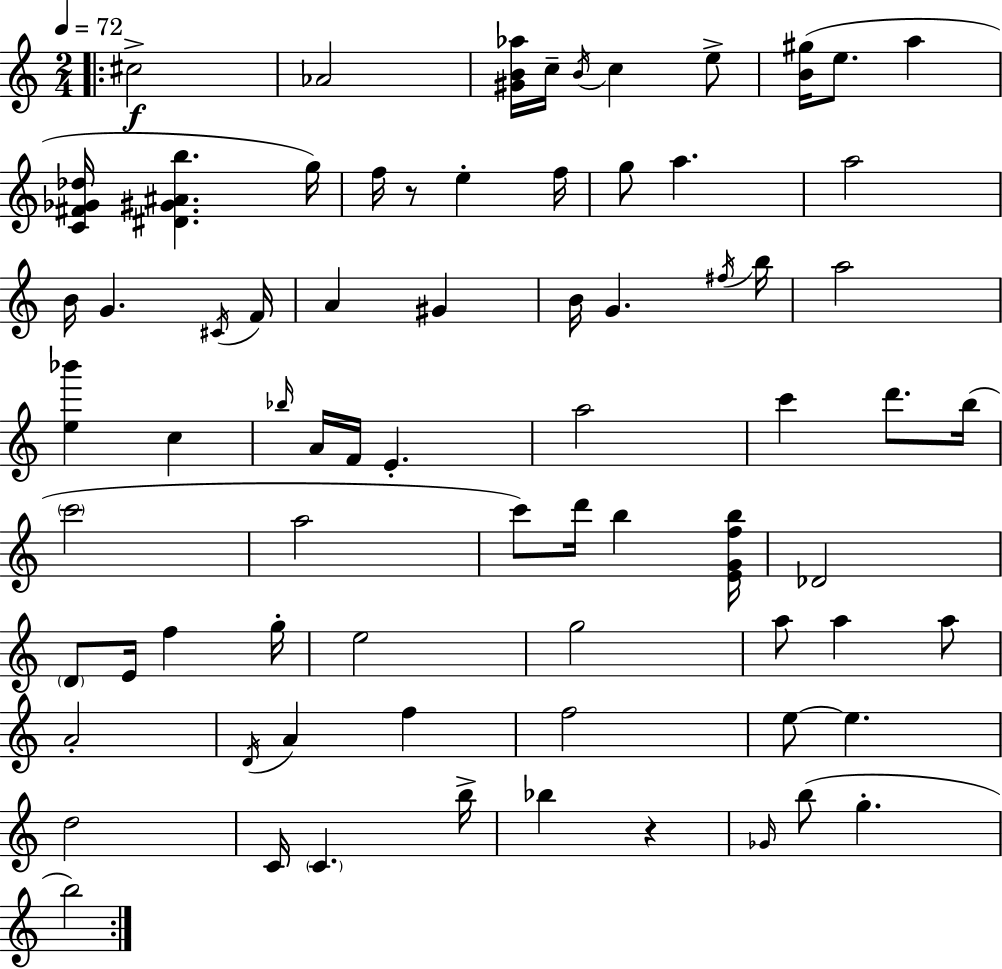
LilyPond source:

{
  \clef treble
  \numericTimeSignature
  \time 2/4
  \key c \major
  \tempo 4 = 72
  \repeat volta 2 { \bar ".|:" cis''2->\f | aes'2 | <gis' b' aes''>16 c''16-- \acciaccatura { b'16 } c''4 e''8-> | <b' gis''>16( e''8. a''4 | \break <c' fis' ges' des''>16 <dis' gis' ais' b''>4. g''16) | f''16 r8 e''4-. f''16 | g''8 a''4. | a''2 | \break b'16 g'4. \acciaccatura { cis'16 } f'16 | a'4 gis'4 | b'16 g'4. \acciaccatura { fis''16 } b''16 | a''2 | \break <e'' bes'''>4 c''4 | \grace { bes''16 } a'16 f'16 e'4.-. | a''2 | c'''4 d'''8. b''16( | \break \parenthesize c'''2 | a''2 | c'''8) d'''16 b''4 <e' g' f'' b''>16 | des'2 | \break \parenthesize d'8 e'16 f''4 g''16-. | e''2 | g''2 | a''8 a''4 a''8 | \break a'2-. | \acciaccatura { d'16 } a'4 f''4 | f''2 | e''8~ e''4. | \break d''2 | c'16 \parenthesize c'4. b''16-> | bes''4 r4 | \grace { ges'16 }( b''8 g''4.-. | \break b''2) | }
}